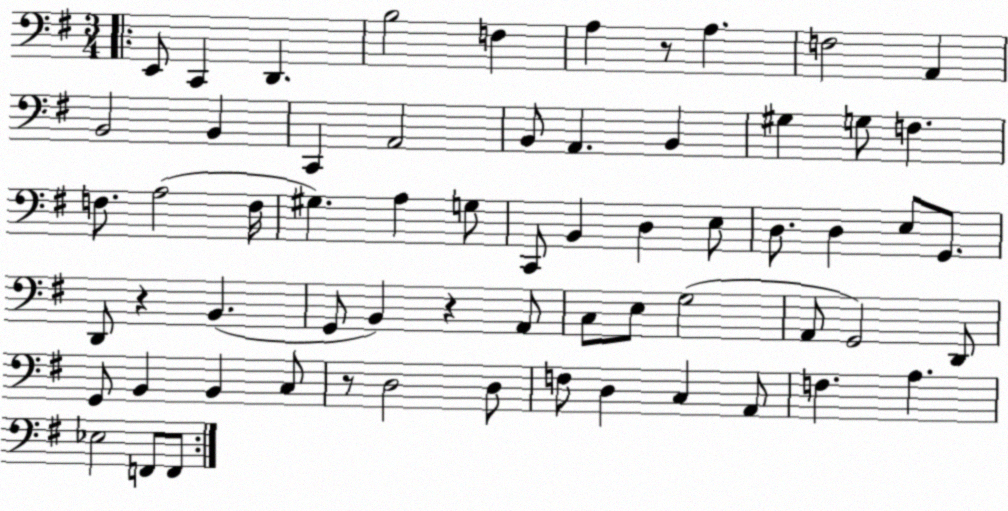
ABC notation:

X:1
T:
M:3/4
L:1/8
K:G clef=bass
|: E,, C,,2 D,,3 | B,4 =F,2 | A,2 z A,3 | =F,4 A,,2 |
B,,4 B,,2 | C,,2 A,,4 | B,, A,,3 B,,2 | ^G,2 =G, =F,3 |
=F,3/2 (A,4 =F,/2 | ^G,3) A,2 =G, | C,, B,,2 D,2 E, | D,3/2 D,2 E, G,,3/2 |
D,, z2 (B,,3 | G,, B,,2) z2 A,, | C, E, (G,4 | A,, G,,4) D,, |
G,, B,,2 B,,2 C, | z D,4 D, | =F, D,2 C,2 A,, | =F,3 A,3 |
_E,4 =F,, =F,, :|